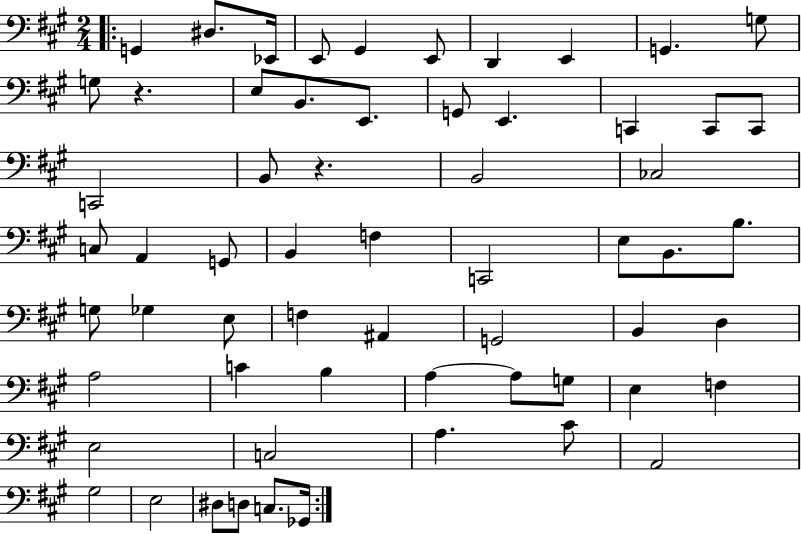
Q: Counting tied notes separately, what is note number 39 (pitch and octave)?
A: B2